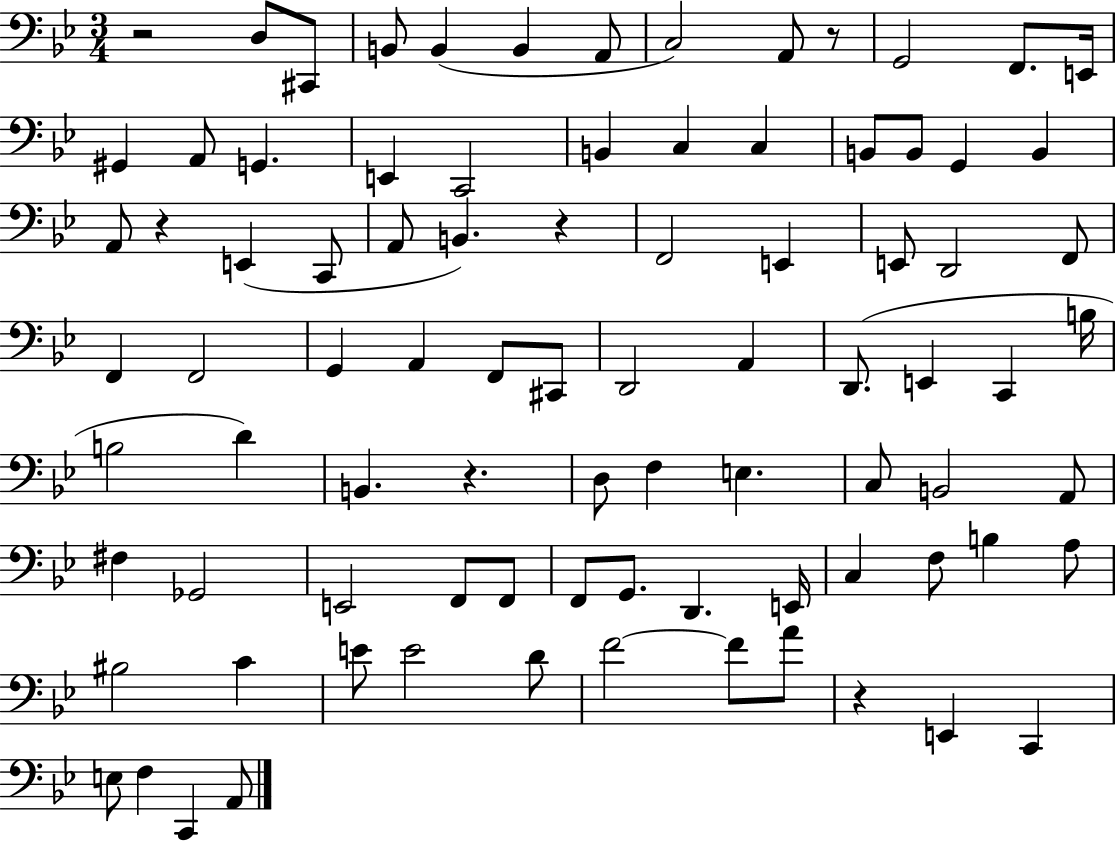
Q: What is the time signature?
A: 3/4